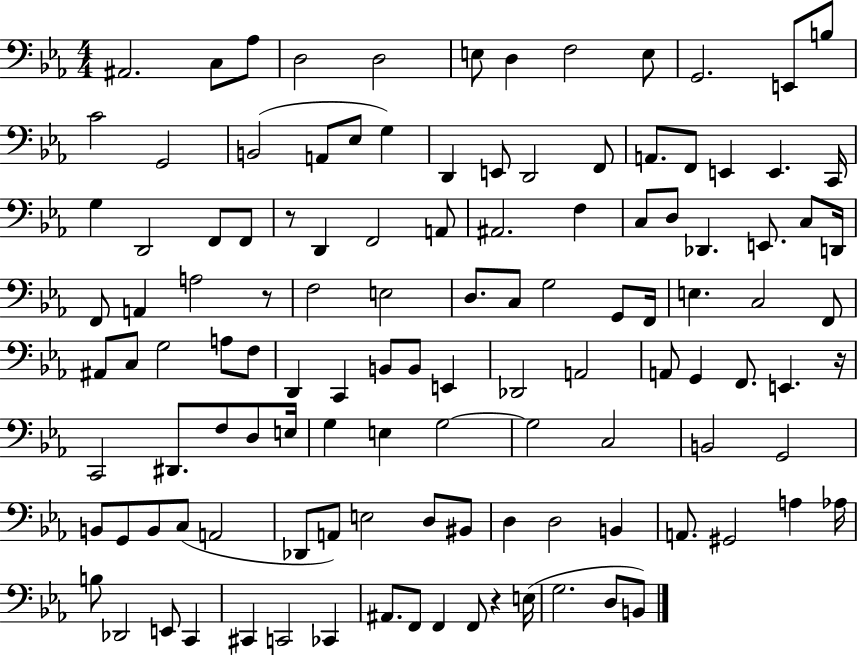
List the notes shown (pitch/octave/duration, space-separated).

A#2/h. C3/e Ab3/e D3/h D3/h E3/e D3/q F3/h E3/e G2/h. E2/e B3/e C4/h G2/h B2/h A2/e Eb3/e G3/q D2/q E2/e D2/h F2/e A2/e. F2/e E2/q E2/q. C2/s G3/q D2/h F2/e F2/e R/e D2/q F2/h A2/e A#2/h. F3/q C3/e D3/e Db2/q. E2/e. C3/e D2/s F2/e A2/q A3/h R/e F3/h E3/h D3/e. C3/e G3/h G2/e F2/s E3/q. C3/h F2/e A#2/e C3/e G3/h A3/e F3/e D2/q C2/q B2/e B2/e E2/q Db2/h A2/h A2/e G2/q F2/e. E2/q. R/s C2/h D#2/e. F3/e D3/e E3/s G3/q E3/q G3/h G3/h C3/h B2/h G2/h B2/e G2/e B2/e C3/e A2/h Db2/e A2/e E3/h D3/e B#2/e D3/q D3/h B2/q A2/e. G#2/h A3/q Ab3/s B3/e Db2/h E2/e C2/q C#2/q C2/h Cb2/q A#2/e. F2/e F2/q F2/e R/q E3/s G3/h. D3/e B2/e